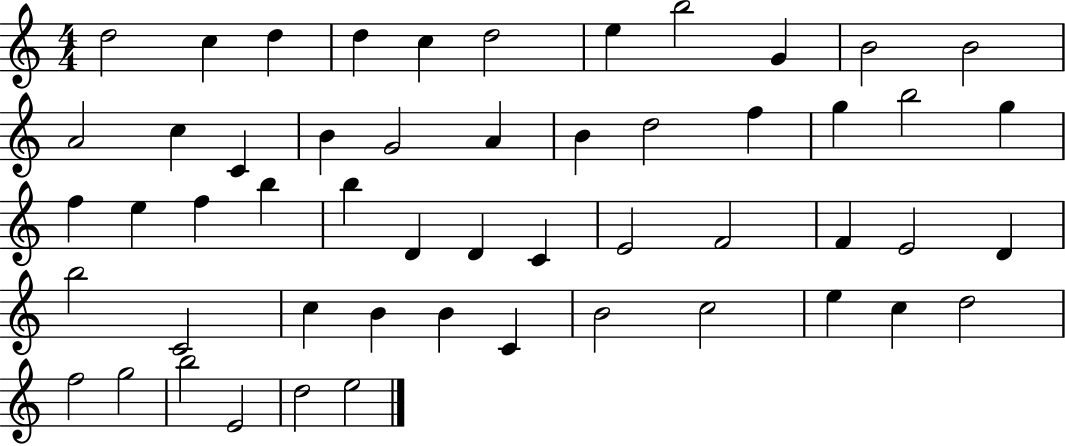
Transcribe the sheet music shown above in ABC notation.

X:1
T:
M:4/4
L:1/8
K:C
d4 c2 d2 | d2 c2 d4 | e2 b4 G2 | B4 B4 |
A4 c2 C2 | B2 G4 A2 | B2 d4 f2 | g2 b4 g2 |
f2 e2 f2 b2 | b2 D2 D2 C2 | E4 F4 | F2 E4 D2 |
b4 C4 | c2 B2 B2 C2 | B4 c4 | e2 c2 d4 |
f4 g4 | b4 E4 | d4 e4 |]